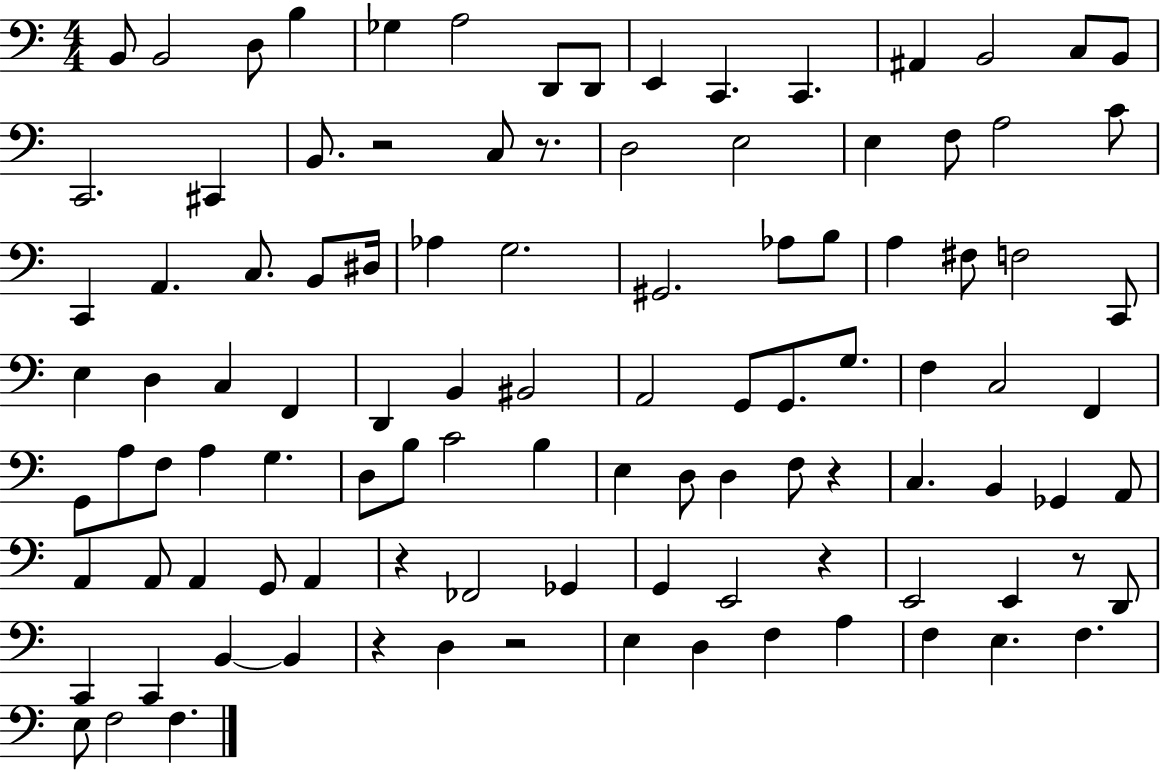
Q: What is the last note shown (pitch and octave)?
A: F3